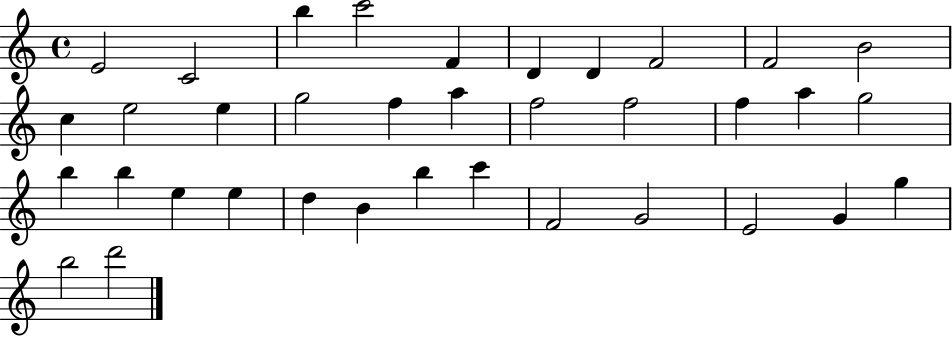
E4/h C4/h B5/q C6/h F4/q D4/q D4/q F4/h F4/h B4/h C5/q E5/h E5/q G5/h F5/q A5/q F5/h F5/h F5/q A5/q G5/h B5/q B5/q E5/q E5/q D5/q B4/q B5/q C6/q F4/h G4/h E4/h G4/q G5/q B5/h D6/h